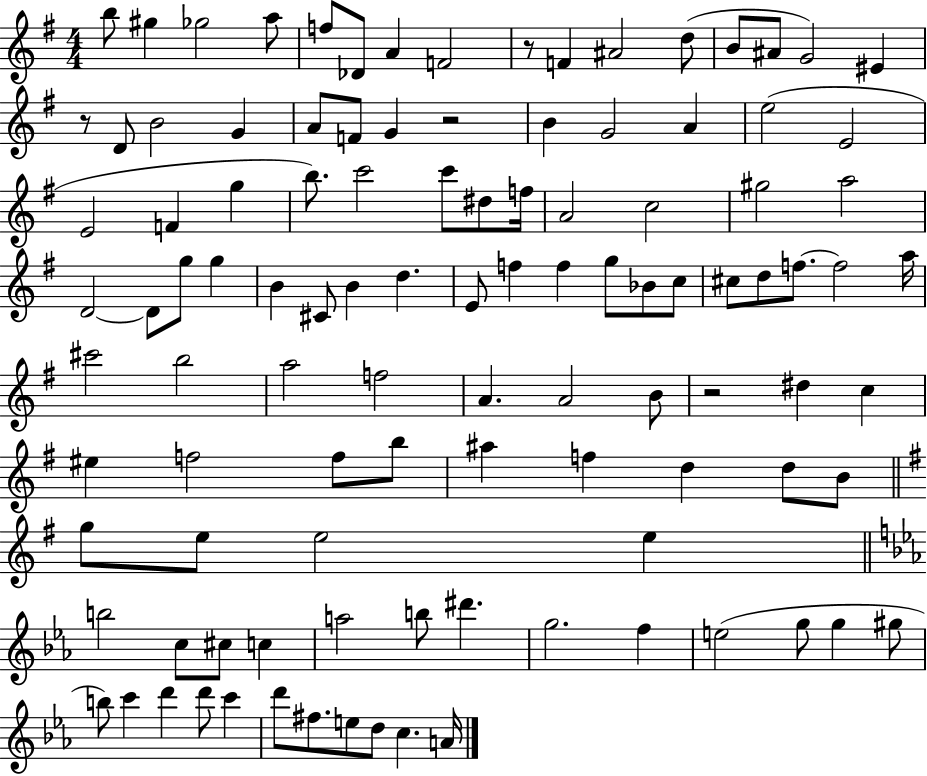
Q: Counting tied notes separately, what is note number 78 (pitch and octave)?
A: E5